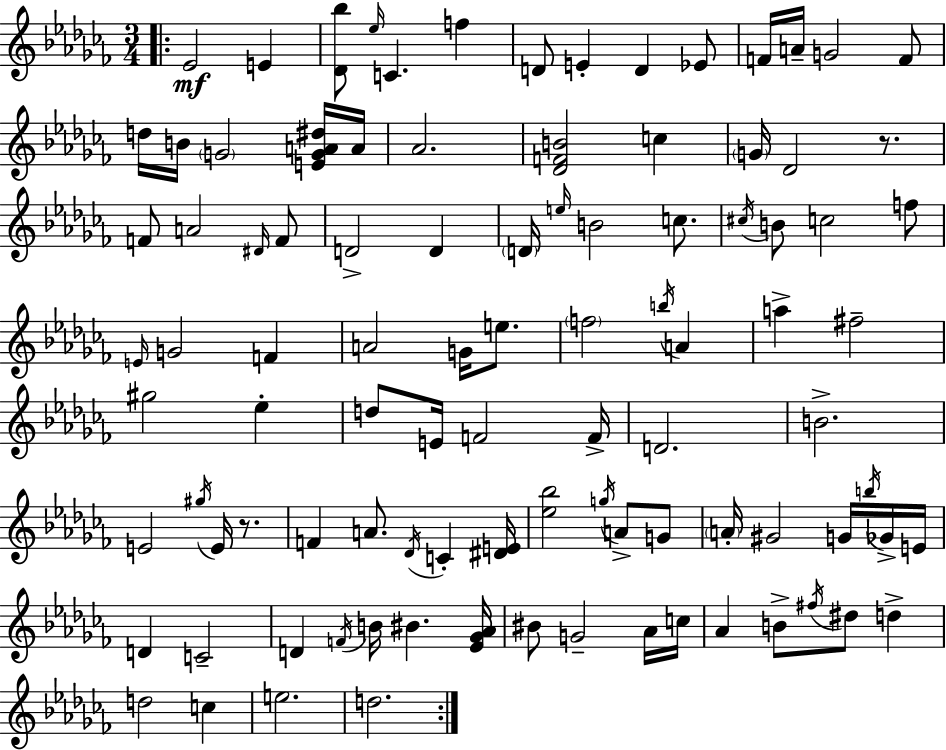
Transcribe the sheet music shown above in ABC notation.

X:1
T:
M:3/4
L:1/8
K:Abm
|: !mf!E4 =E2 | [Db] {e/2} =C3 =f2 | =D .=E2 =D2 _E | =F/2 !tenuto!=A/2 =G4 =F |
=d/2 =B/2 =G4 [=E=G=A^d]/2 =A/2 | A6 | [D=F=B]4 =c2 | =G/2 D4 z3/2 |
=F =A4 {^D/2} =F | !accent!=D4 =D2 | =D/2 {=e/2} =B4 =c3/2 | {/^c/2} =B =c4 =f |
{=E/2} =G4 =F2 | =A4 =G/2 =e3/2 | =f4 {/=b/2} =A2 | !accent!=a2 !tenuto!^f4 |
^g4 .e2 | =d =E/2 =F4 !accent!=F/2 | =D6 | !accent!=B6 |
=E4 {/^g/2} =E/2 z3/2 | =F2 =A3/2 {/D/2} .=C2 [^D=E]/2 | [eb]4 {/=g/2} !accent!=A =G | .=A/2 ^G4 =G/2 {/=b/2} !accent!_G/2 =E/2 |
=D2 !tenuto!=C4 | =D2 {/=F/2} =B/2 ^B3 [EGA]/2 | ^B !tenuto!=G4 A/2 =c/2 | A2 !accent!=B {/^f/2} ^d !accent!=d2 |
=d4 =c2 | =e6 | =d6 :|